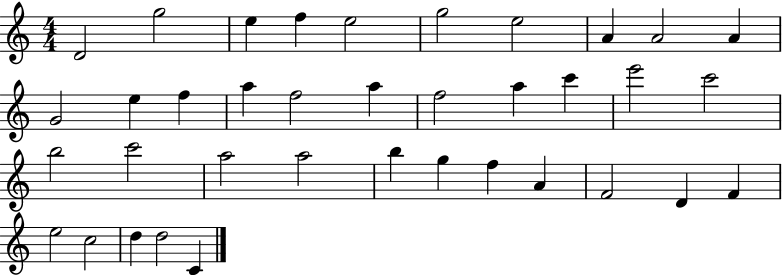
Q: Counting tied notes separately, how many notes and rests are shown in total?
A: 37